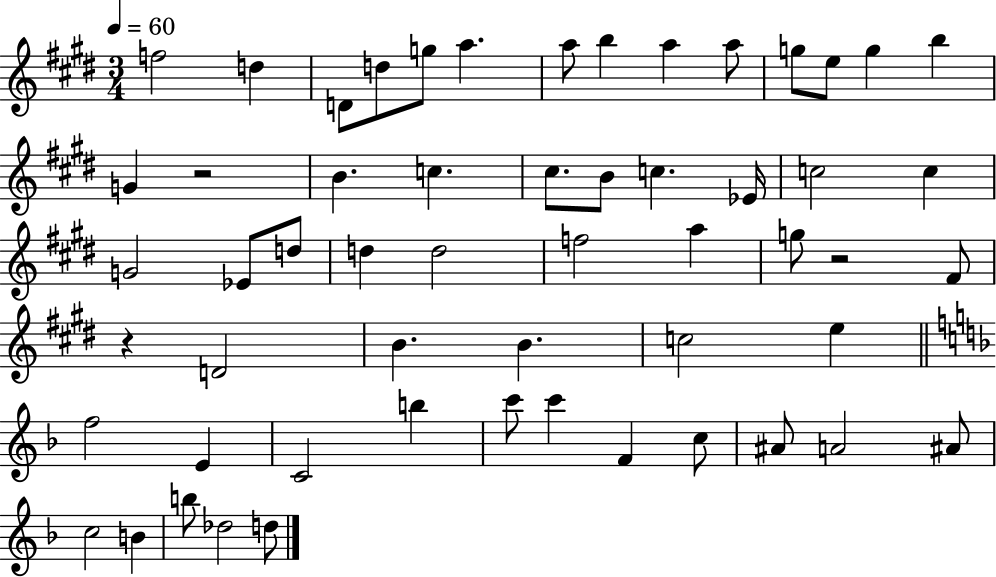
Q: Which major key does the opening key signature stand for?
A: E major